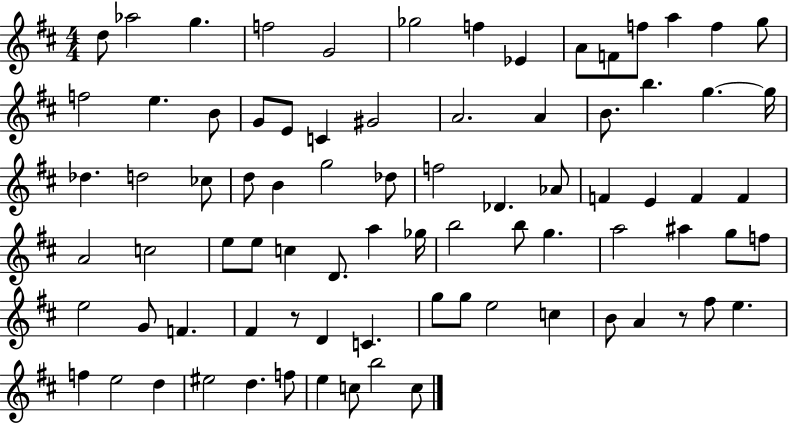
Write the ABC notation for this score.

X:1
T:
M:4/4
L:1/8
K:D
d _a4 g3 | =f4 G4 | _g4 =f2 _E2 | A =F =f a2 =f2 g |
=f4 e3 B | G E =C2 ^G4 | A6 A2 | B3/2 b3 g3- g/2 |
_d3 =d4 _c | d B2 g4 _d | =f4 _D3 _A | =F2 E2 =F2 =F2 |
A4 =c4 | e e =c2 D3/2 a2 _g/2 | b4 b g3 | a4 ^a2 g =f |
e4 G =F3 | F2 z D2 =C3 | g g e4 =c2 | B A2 z f e3 |
=f2 e4 d2 | ^e4 d3 =f | e2 =c b4 =c |]